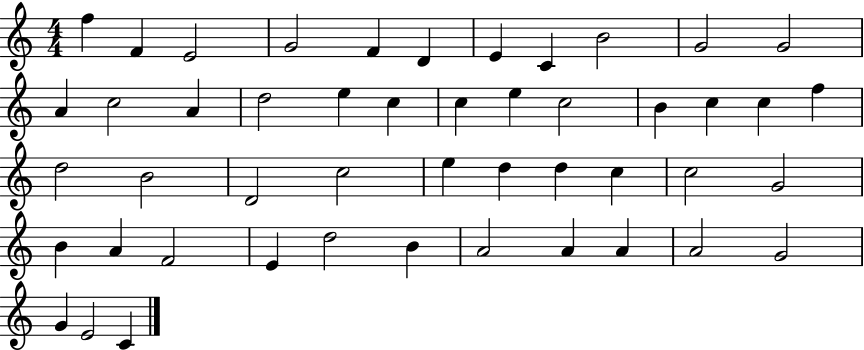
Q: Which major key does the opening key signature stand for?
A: C major